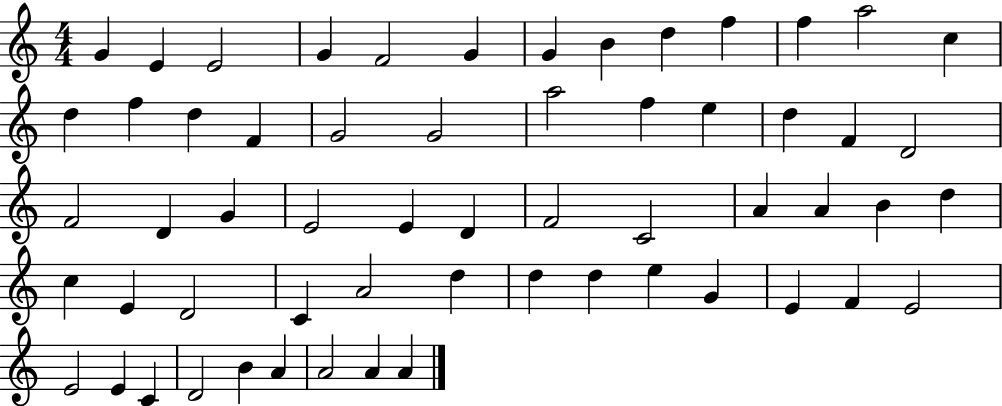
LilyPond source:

{
  \clef treble
  \numericTimeSignature
  \time 4/4
  \key c \major
  g'4 e'4 e'2 | g'4 f'2 g'4 | g'4 b'4 d''4 f''4 | f''4 a''2 c''4 | \break d''4 f''4 d''4 f'4 | g'2 g'2 | a''2 f''4 e''4 | d''4 f'4 d'2 | \break f'2 d'4 g'4 | e'2 e'4 d'4 | f'2 c'2 | a'4 a'4 b'4 d''4 | \break c''4 e'4 d'2 | c'4 a'2 d''4 | d''4 d''4 e''4 g'4 | e'4 f'4 e'2 | \break e'2 e'4 c'4 | d'2 b'4 a'4 | a'2 a'4 a'4 | \bar "|."
}